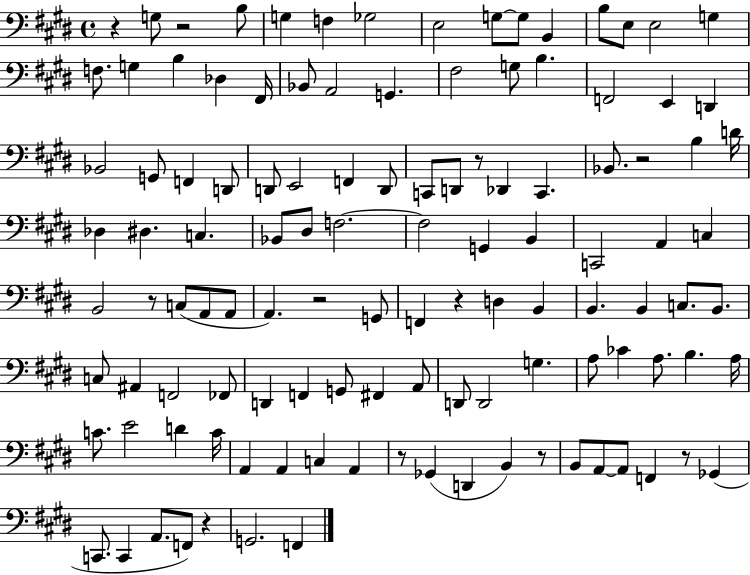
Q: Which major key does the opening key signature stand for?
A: E major